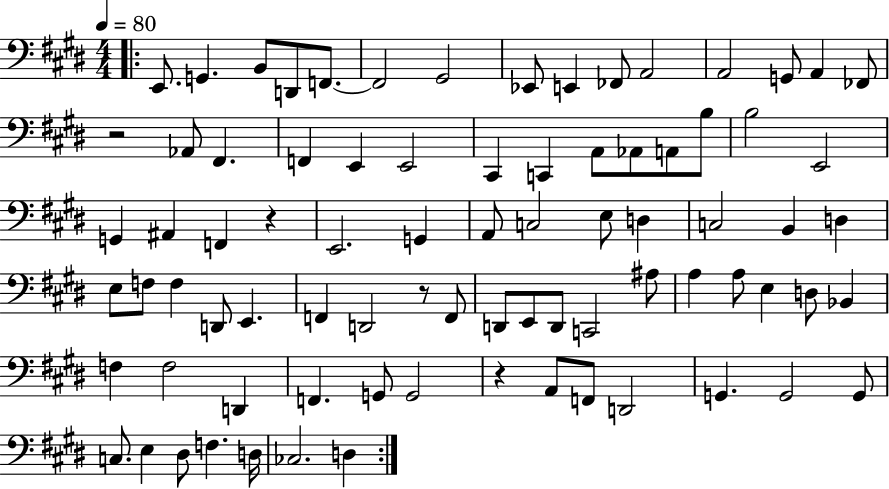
E2/e. G2/q. B2/e D2/e F2/e. F2/h G#2/h Eb2/e E2/q Fb2/e A2/h A2/h G2/e A2/q Fb2/e R/h Ab2/e F#2/q. F2/q E2/q E2/h C#2/q C2/q A2/e Ab2/e A2/e B3/e B3/h E2/h G2/q A#2/q F2/q R/q E2/h. G2/q A2/e C3/h E3/e D3/q C3/h B2/q D3/q E3/e F3/e F3/q D2/e E2/q. F2/q D2/h R/e F2/e D2/e E2/e D2/e C2/h A#3/e A3/q A3/e E3/q D3/e Bb2/q F3/q F3/h D2/q F2/q. G2/e G2/h R/q A2/e F2/e D2/h G2/q. G2/h G2/e C3/e. E3/q D#3/e F3/q. D3/s Cb3/h. D3/q